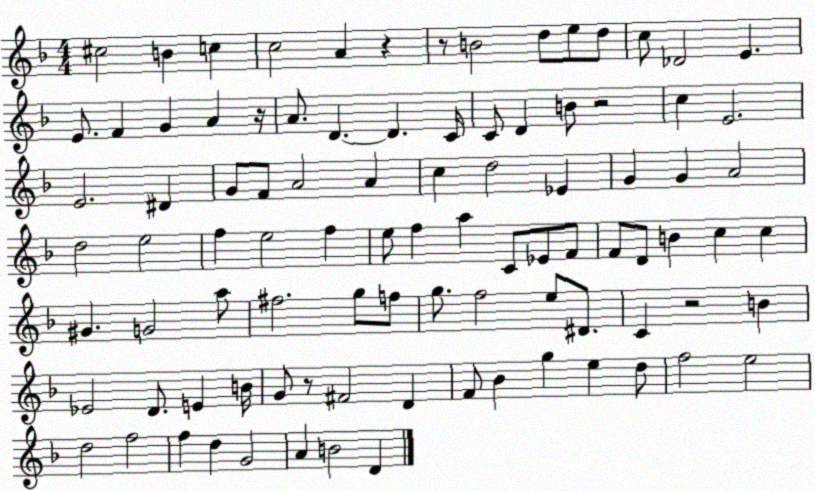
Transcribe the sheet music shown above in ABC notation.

X:1
T:
M:4/4
L:1/8
K:F
^c4 =B2 =c2 | c4 A2 z2 | z =B4 d e d | c _D4 E3 |
E3/2 F2 G2 A2 z/2 | A3/2 D3- D3 C/2 | C D2 =B z4 | c2 E6 |
E6 ^D2 | G F A4 A2 | c2 d4 _E2 | G2 G2 A4 |
d4 e4 | f2 e4 f2 | e f2 a2 C _E F | F D =B2 c2 c2 |
^G3 =G4 a | ^f6 g =f | g3/2 f4 e ^D3/2 | C2 z4 =B2 |
_E4 D3/2 =E2 =B/2 | G z ^F4 D2 | F B2 g2 e2 d | f4 e4 |
d4 f4 | f2 d2 G4 | A2 =B4 D2 |]